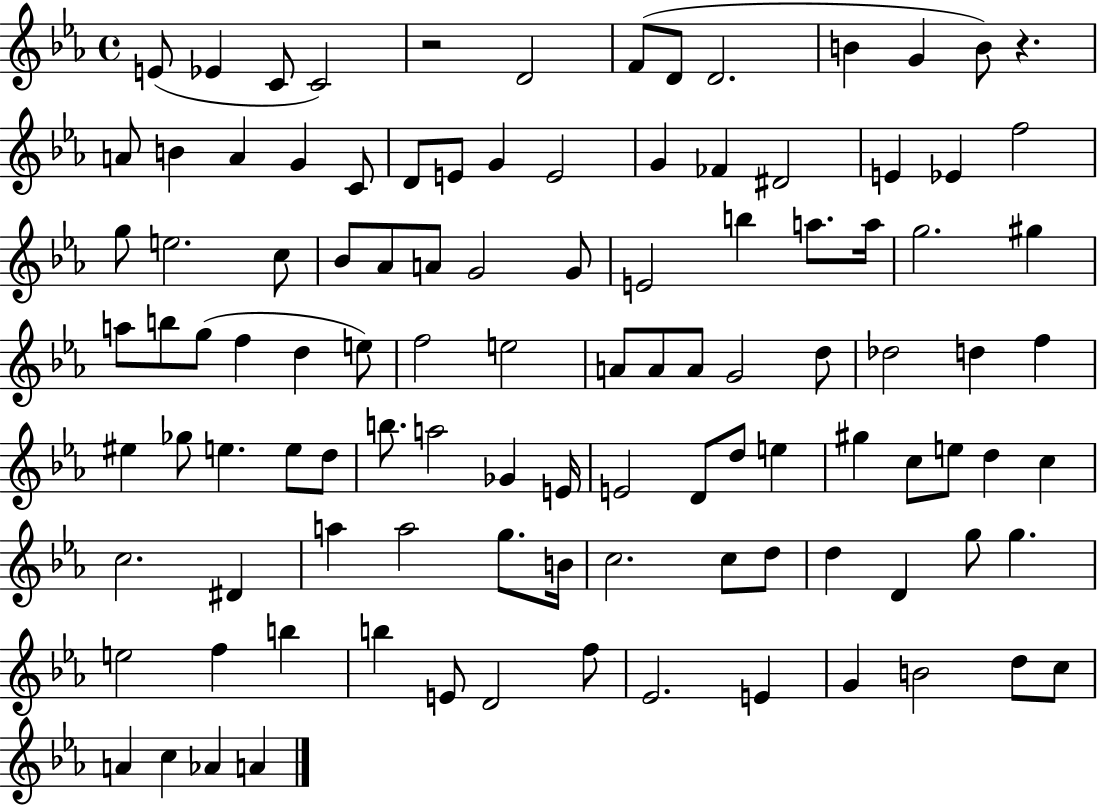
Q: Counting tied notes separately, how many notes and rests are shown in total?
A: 106